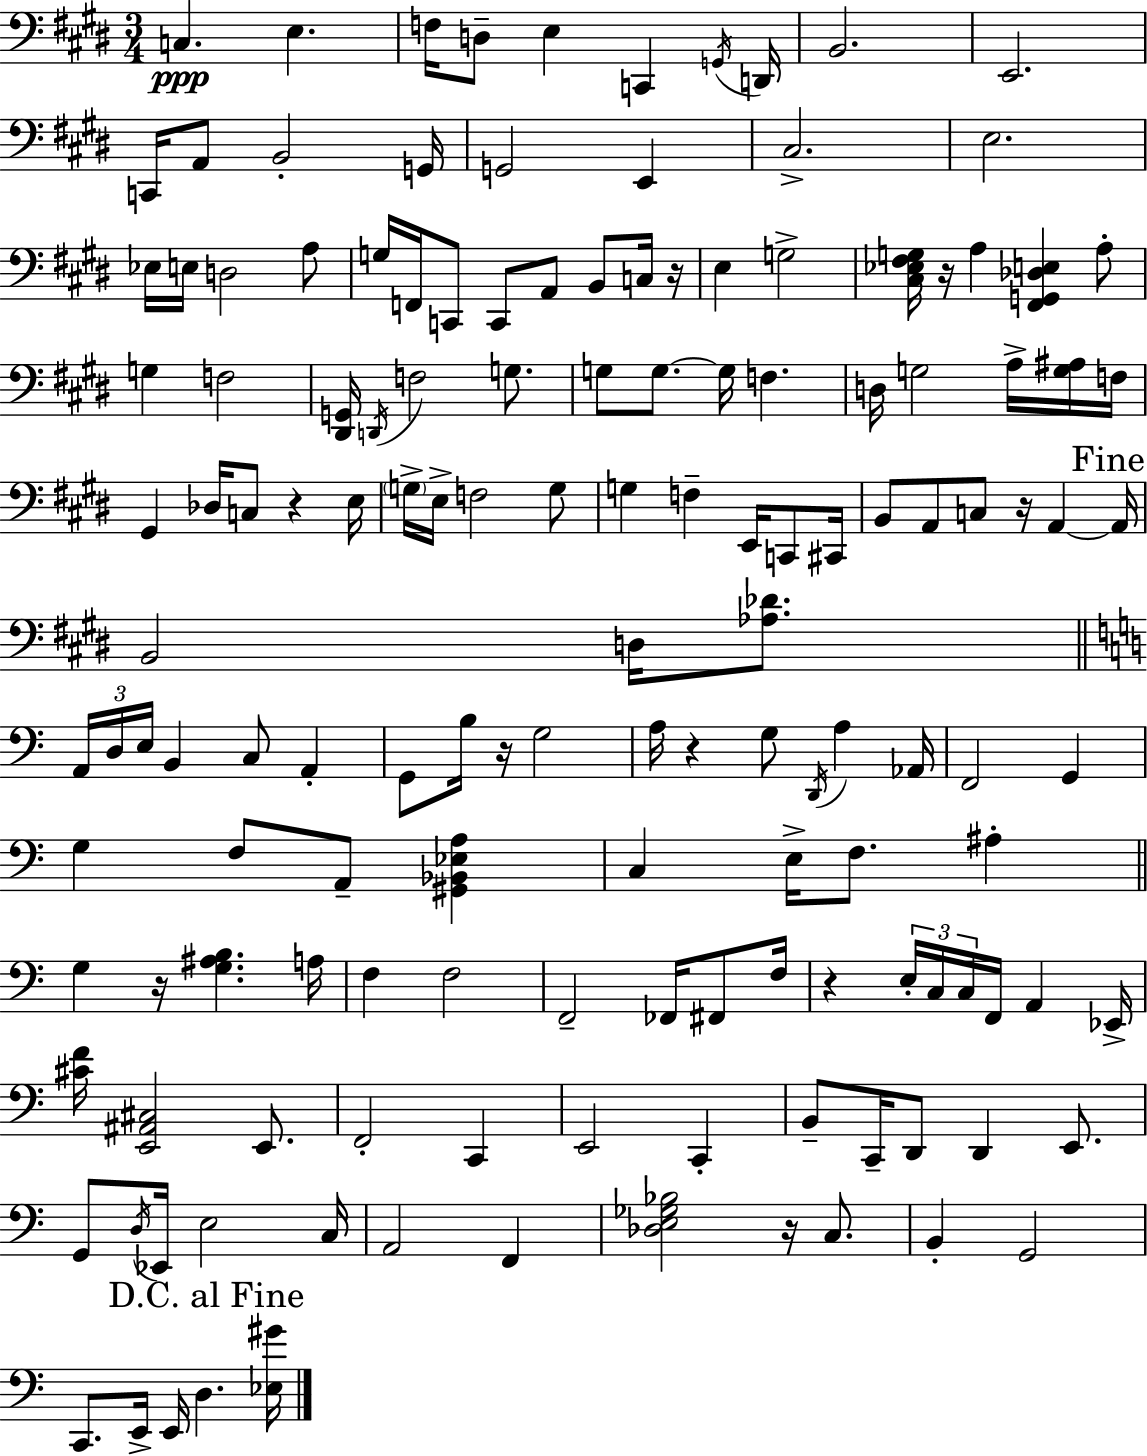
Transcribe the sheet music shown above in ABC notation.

X:1
T:
M:3/4
L:1/8
K:E clef=bass
!ppp!=C,3 E,3 | =F,/2 !tenuto!=D, E,2 =C,,2 {/=G,,/2} =D,,/2 | B,,6 | E,,6 |
=C,,/2 A,, .B,,4 =G,,/2 | =G,,4 E,,2 | !accent!C,6 | E,6 |
_E,/2 =E,/2 =D,4 A, | =G,/2 =F,,/2 =C,, =C,, A,, B,, =C,/2 z/2 | E,2 !accent!=G,4 | [C,_E,F,=G,]/2 z/2 A,2 [F,,=G,,_D,=E,]2 .A, |
=G,2 =F,4 | [D,,=G,,]/2 {/=D,,/2} =F,4 =G,3/2 | =G, =G,3/2- =G,/2 =F,3 | =D,/2 =G,4 !accent!A,/2 [=G,^A,]/2 =F,/2 |
G,,2 _D,/2 =C, z2 E,/2 | !accent!=G,/2 !accent!E,/2 =F,4 =G, | =G,2 !tenuto!=F,2 E,,/2 =C,, ^C,,/2 | B,, A,, =C, z/2 A,,2- A,,/2 "^Fine"|
B,,4 =D,/2 [_A,_D]3/2 ||
K:Am clef=bass
(3A,,/2 D,/2 E,/2 B,,2 C, .A,,2 | G,, B,/2 z/2 G,4 | A,/2 z2 G, {/D,,/2} A,2 _A,,/2 | F,,4 G,,2 |
G,2 F, !tenuto!A,, [^G,,_B,,_E,A,]2 | C,2 !accent!E,/2 F,3/2 .^A,2 ||
K:Am clef=bass
G,2 z/2 [G,^A,B,]3 =A,/2 | F,2 F,4 | !tenuto!F,,4 _F,,/2 ^F,, =F,/2 | z2 (3.E,/2 C,/2 C,/2 F,,/2 A,,2 !accent!_E,,/2 |
[^CF]/2 [E,,^A,,^C,]4 E,,3/2 | .F,,4 C,,2 | E,,4 .C,,2 | !tenuto!B,, !tenuto!C,,/2 D,, D,,2 E,,3/2 |
G,, {/D,/2} _E,,/2 =E,4 C,/2 | A,,4 F,,2 | [_D,E,_G,_B,]4 z/2 C,3/2 | .B,,2 G,,4 |
C,,3/2 !accent!E,,/2 E,,/2 D,3 [_E,^G]/2 "^D.C. al Fine"|]